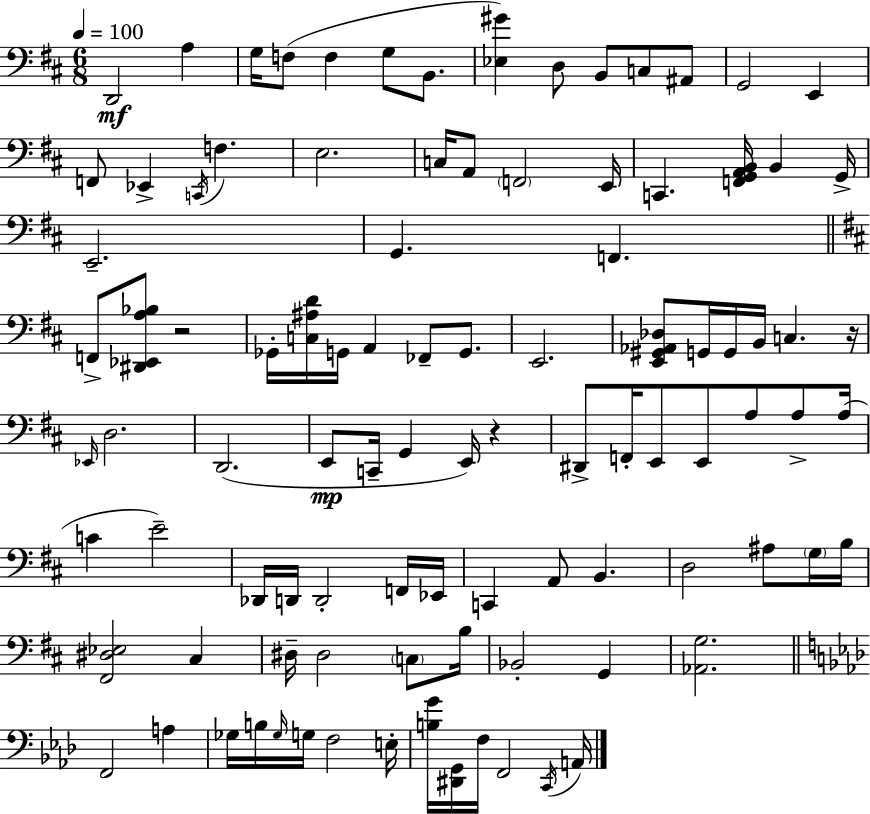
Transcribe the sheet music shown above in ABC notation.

X:1
T:
M:6/8
L:1/8
Q:1/4=100
K:D clef=bass
!mf!D,,4 A,2 | G,/2 (=F, =F,2 G, B,,3/2 | [_E,^G]2) D, B,, =C, ^A,, | G,,4 E,,2 |
=F,, !accent!_E,,2 {/=C,,/2} =F,3 | E,6 | =C,/2 A,, =F,,4 E,,/2 | =C,,3 [=F,,G,,A,,B,,]/2 B,,2 !accent!G,,/2 |
!tenuto!E,,6 | G,,3 =F,,3 ||
K:Bm clef=bass
!accent!=F,, [^D,,_E,,A,_B,] z4 | ._G,,/2 [=C,^A,D]/2 =G,,/2 =A,,2 !tenuto!_F,, =G,,3/2 | E,,6 | [E,,^G,,_A,,_D,] =G,,/2 =G,,/2 B,,/2 =C,3 z/2 |
{_E,,/2} D,6 | (D,,6 | !mp!E,, !tenuto!=C,,/2 G,,2 E,,/2) z2 | !accent!^D,, .=F,,/2 E,, E,, A, !accent!A, (A,/2 |
=C2 !tenuto!E4) | _D,,/2 =D,,/2 .=D,,4 =F,,/2 _E,,/2 | =C,,2 A,, B,,3 | D,4 ^A, G,/2 B,/2 |
[F,,^D,_E,]4 C,2 | !tenuto!^D,/2 ^D,4 =C, B,/2 | ._B,,4 G,,2 | [_A,,G,]6 ||
K:Ab clef=bass
F,,4 =A,2 | _G,/2 =B,/2 {_G,/2} =G,/2 F,4 .=E,/2 | [=B,G]/2 [^D,,G,,]/2 F,/2 F,,4 {/C,,/2} =A,,/2 |]